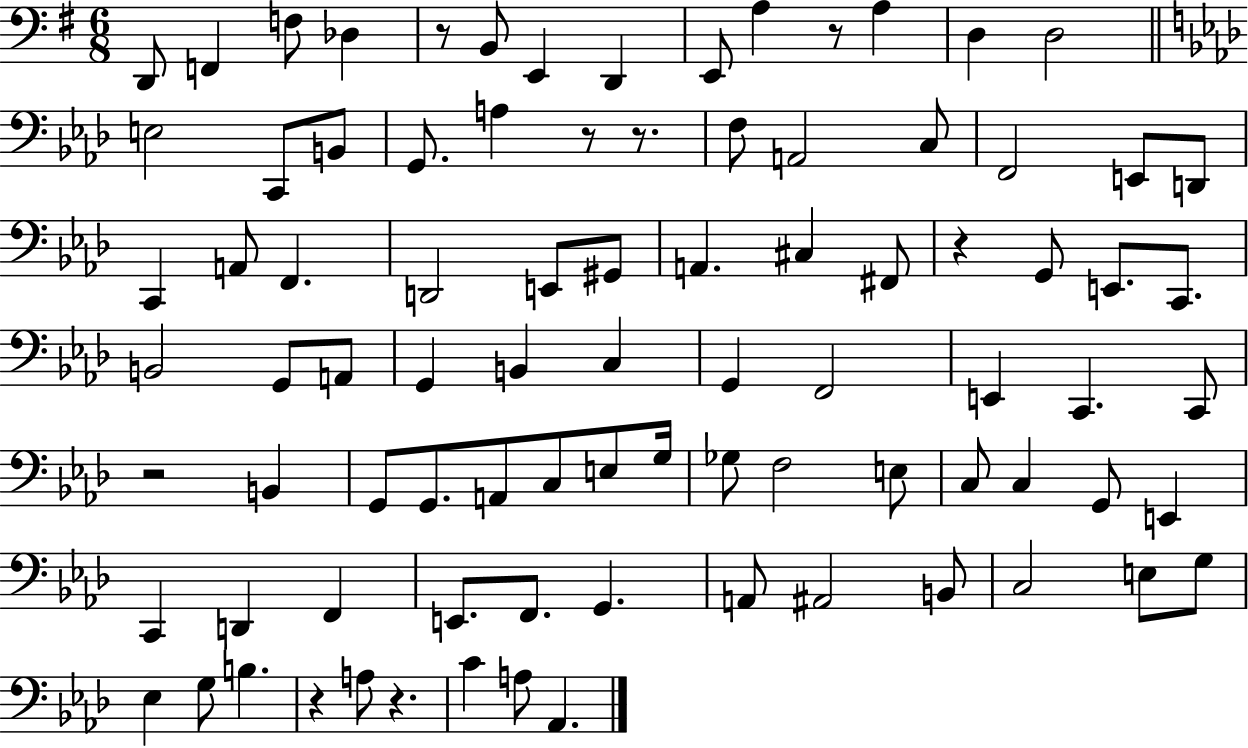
X:1
T:
M:6/8
L:1/8
K:G clef=bass
D,, =F,,2 =F, _D,2 | z B,, E,,2 D,,2 | E,, A,2 z A,2 | D,2 D,4 ||
K:Ab clef=bass
=E,4 C,, =B,, | G,,3/2 =A,2 z z3/2 | F, =A,,4 C, | F,,4 =E,, =D,, |
C,,2 =A,, F,,3 | =D,,4 =E,, ^G,, | =A,,3 ^C,2 ^F,, | z2 G,, =E,,3/2 C,,3/2 |
=B,,4 G,, =A,, | G,,2 =B,,2 C,2 | G,,2 F,,4 | =E,,2 C,,3 C,, |
z4 =B,,2 | G,, G,,3/2 =A,, C, =E, G,/2 | _G, F,4 =E, | C, C,2 G,, =E,,2 |
C,,2 =D,,2 F,,2 | =E,,3/2 F,,3/2 G,,3 | =A,, ^A,,4 =B,, | C,4 =E, G, |
E,2 G, =B,3 | z2 =A, z3 | C2 =A, _A,,3 |]